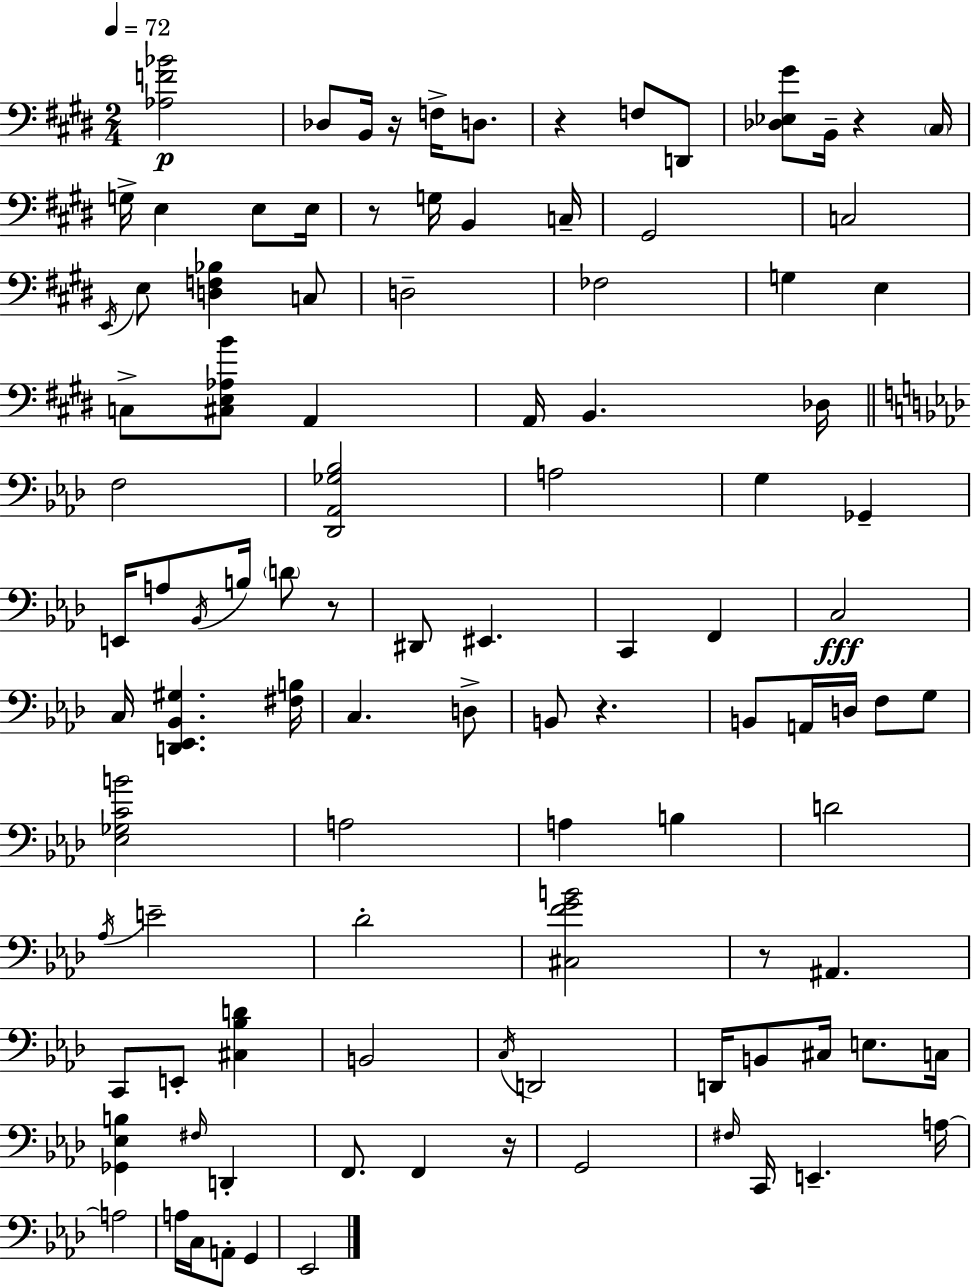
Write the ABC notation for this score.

X:1
T:
M:2/4
L:1/8
Q:1/4=72
K:E clef=bass
!p![_A,=F_B]4 | _D, B,,/2 z/2 !accent!=F,/2 =D,3/2 | z2 =F, =D,, | [_D,_E,G] !tenuto!B,,/2 z2 C,/2 |
!accent!=G,/2 E,2 E, E,/2 | z =G,/2 B,,2 !tenuto!=C,/2 | G,,4 | =C,4 |
{/E,,/2} E, [=D,=F,_B,]2 =C, | !tenuto!=D,4 | _F,4 | =G,2 E,2 |
!accent!=C, [^C,E,_A,B] =A,,2 | A,,/2 B,,3 _D,/2 ||
K:Ab clef=bass
F,4 | [D,,A,,_G,B,]4 | =A,4 | G,2 !tenuto!_G,,2 |
=E,,/2 =A, {/B,,/2} =B,/2 =D z | ^D,, ^E,,3 | C,,2 F,,2 | !fff!C,4 |
C,/2 [=D,,E,,B,,^G,]3 [^F,=B,]/2 | C,3 !accent!=D, | =B,, z3 | =B,, =A,,/2 =D,/2 F, G, |
[E,_G,C=B]4 | =A,4 | =A,2 =B,2 | =D4 |
{/A,/2} !tenuto!=E4 | .D4 | [^C,FG=B]4 | z ^A,,3 |
C,, .=E,, [^C,B,=D]2 | =B,,4 | {/C,/2} =D,,4 | =D,,/2 =B,, ^C,/2 =E,3/2 =C,/2 |
[_G,,E,=B,]2 {^F,/2} .=D,,2 | F,,3/2 F,,2 z/2 | G,,4 | {^F,/2} C,,/2 !tenuto!=E,,3 =A,/2- |
=A,4 | =A,/2 C,/2 .=A,, G,,2 | E,,4 |]